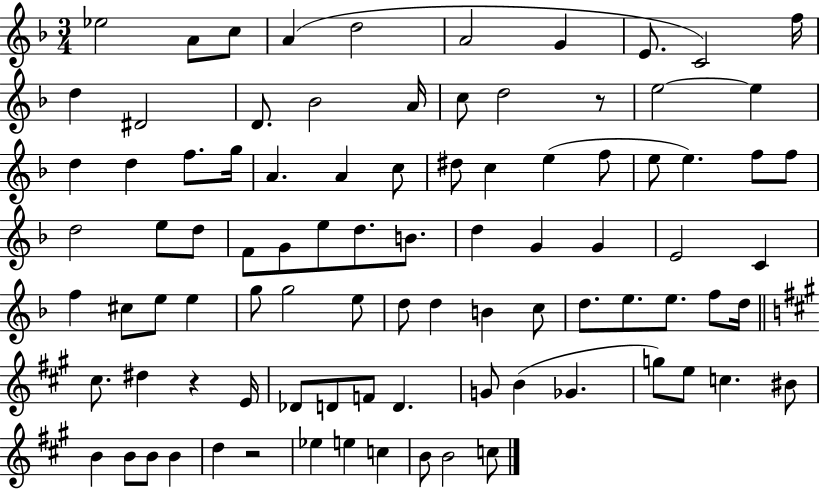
X:1
T:
M:3/4
L:1/8
K:F
_e4 A c | (A2 d4 | A4 G2 | E3/2 C4) f/2 |
d2 ^D4 | D3/2 B4 A/2 | c d4 z | e4- e2 |
d2 d2 f3/2 g/2 | A3 A2 c | ^d c2 (e2 f | e e3) f f |
d4 e d | F G e d3/2 =B3/2 | d2 G2 G2 | E4 C2 |
f2 ^c e e2 | g g4 e | d d2 =B2 c | d3/2 e3/2 e3/2 f d/2 ||
K:A
c3/2 ^d2 z2 E/2 | _D =D =F =D3 | =G (B2 _G3 | =g) e =c3 ^B |
B2 B B B2 | d2 z4 | _e2 =e2 =c2 | B B4 =c |]